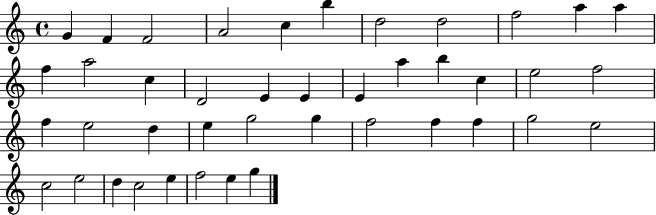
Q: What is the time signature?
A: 4/4